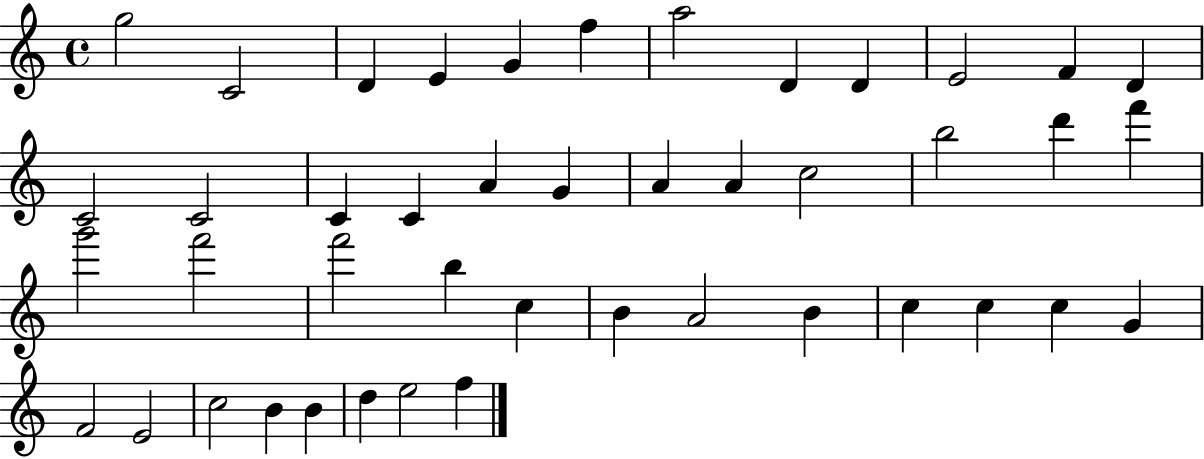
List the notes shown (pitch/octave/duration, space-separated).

G5/h C4/h D4/q E4/q G4/q F5/q A5/h D4/q D4/q E4/h F4/q D4/q C4/h C4/h C4/q C4/q A4/q G4/q A4/q A4/q C5/h B5/h D6/q F6/q G6/h F6/h F6/h B5/q C5/q B4/q A4/h B4/q C5/q C5/q C5/q G4/q F4/h E4/h C5/h B4/q B4/q D5/q E5/h F5/q